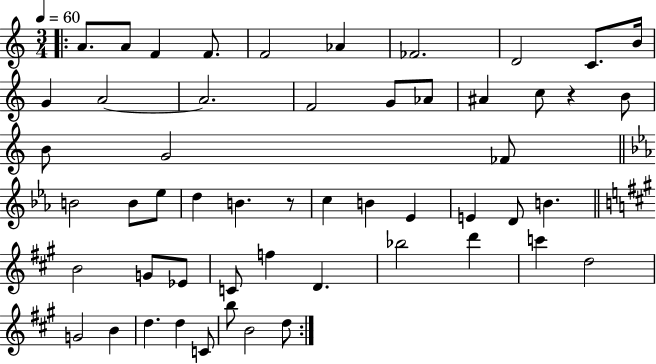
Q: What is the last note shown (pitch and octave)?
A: D5